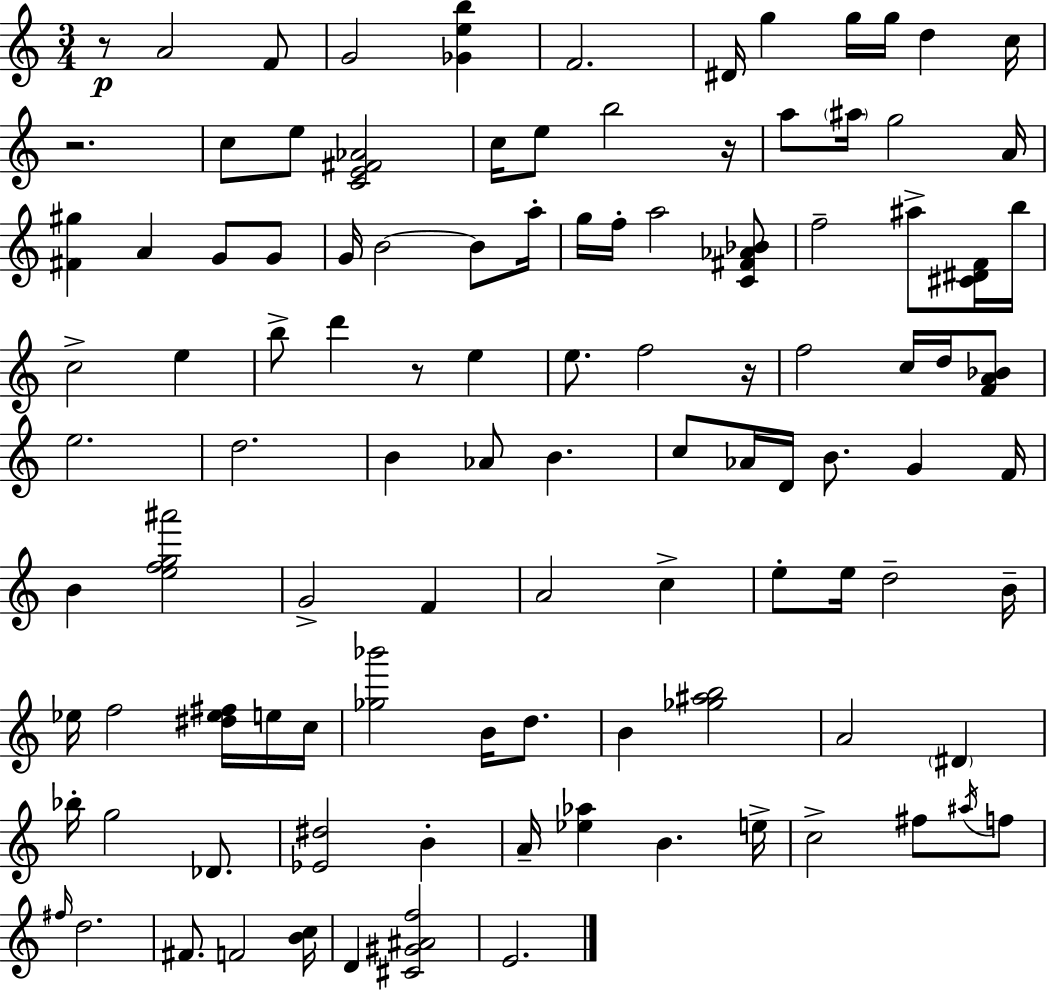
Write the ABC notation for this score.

X:1
T:
M:3/4
L:1/8
K:C
!p!z A4 F | G4 [_Geb]2 | F6 | ^D/2 g2 g/2 g/2 =d2 c/2 |
z6 | c e [CE^F_A]4 | c/2 e b4 z/2 | a ^a/2 g4 =A/2 |
[^F^g]2 A2 =G =G | G/2 B4- B .a/2 | g/2 .f/2 a4 [C^F_A_B] | !tenuto!f4 !accent!^a [^C^DF]/2 b/2 |
!accent!c4 e2 | !accent!b d'2 z e2 | e3/2 f4 z/2 | f4 c/2 d/2 [FA_B] |
e6 | d6 | B2 _A B3 | c _A/2 D/2 B3/2 G2 F/2 |
B2 [efg^a']4 | !accent!G4 F2 | A4 !accent!c2 | .e e/2 !tenuto!d4 !tenuto!B/2 |
_e/2 f4 [^d_e^f]/2 =e/2 c/2 | [_g_b']4 =B/2 d3/2 | B2 [_g^ab]4 | A4 ^D2 |
._b/2 g4 _D3/2 | [_E^d]4 .B2 | !tenuto!A/2 [_e_a]2 B3 !accent!=e/2 | !accent!c4 ^f {/^a/2} =f |
{^f/2} d6 | ^F3/2 =F4 [Bc]/2 | D2 [^C^G^Af]4 | E6 |]